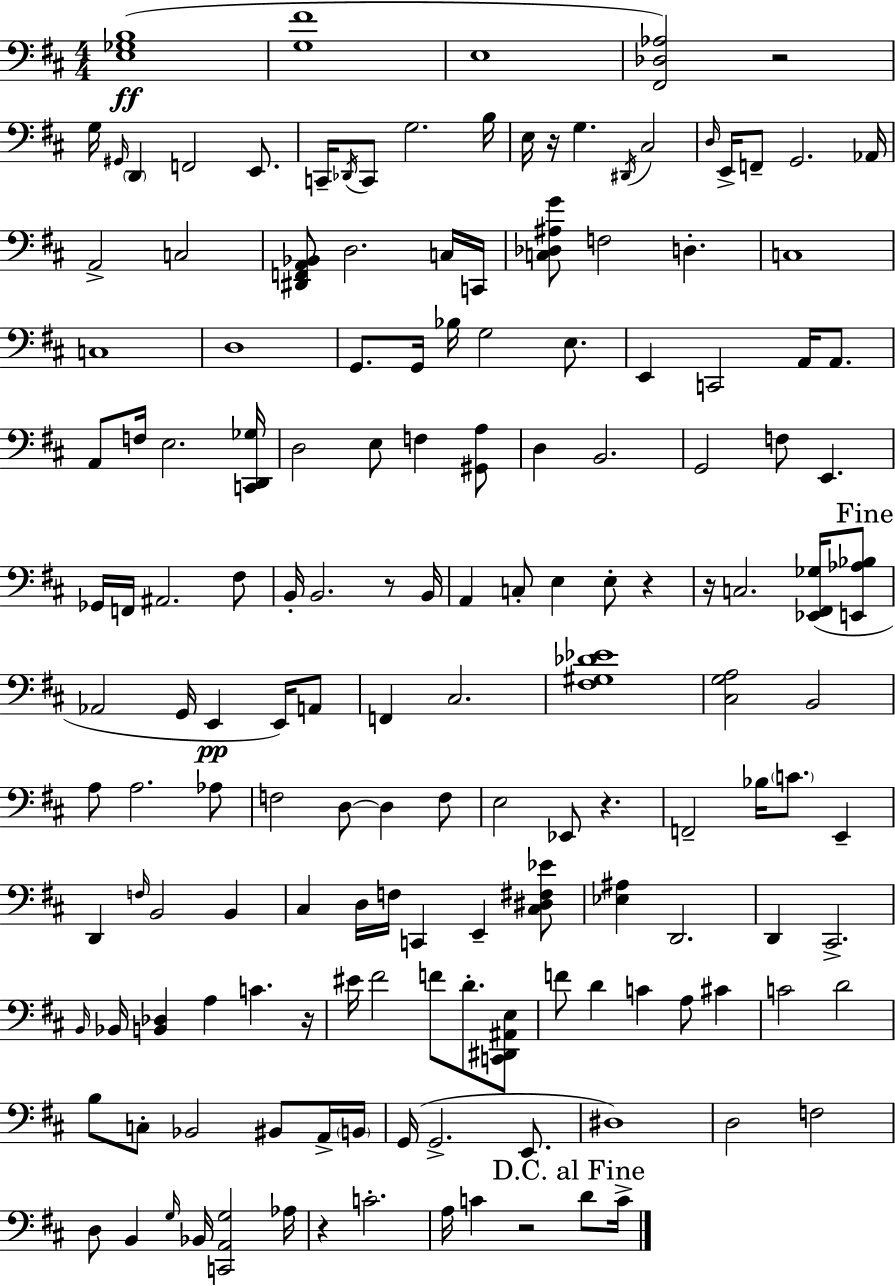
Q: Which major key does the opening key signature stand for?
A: D major